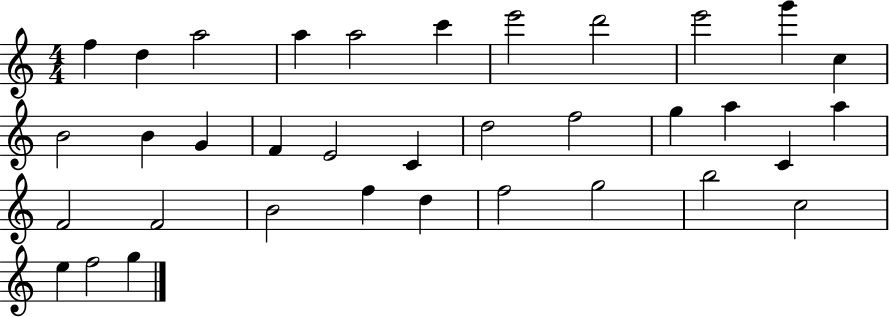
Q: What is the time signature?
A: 4/4